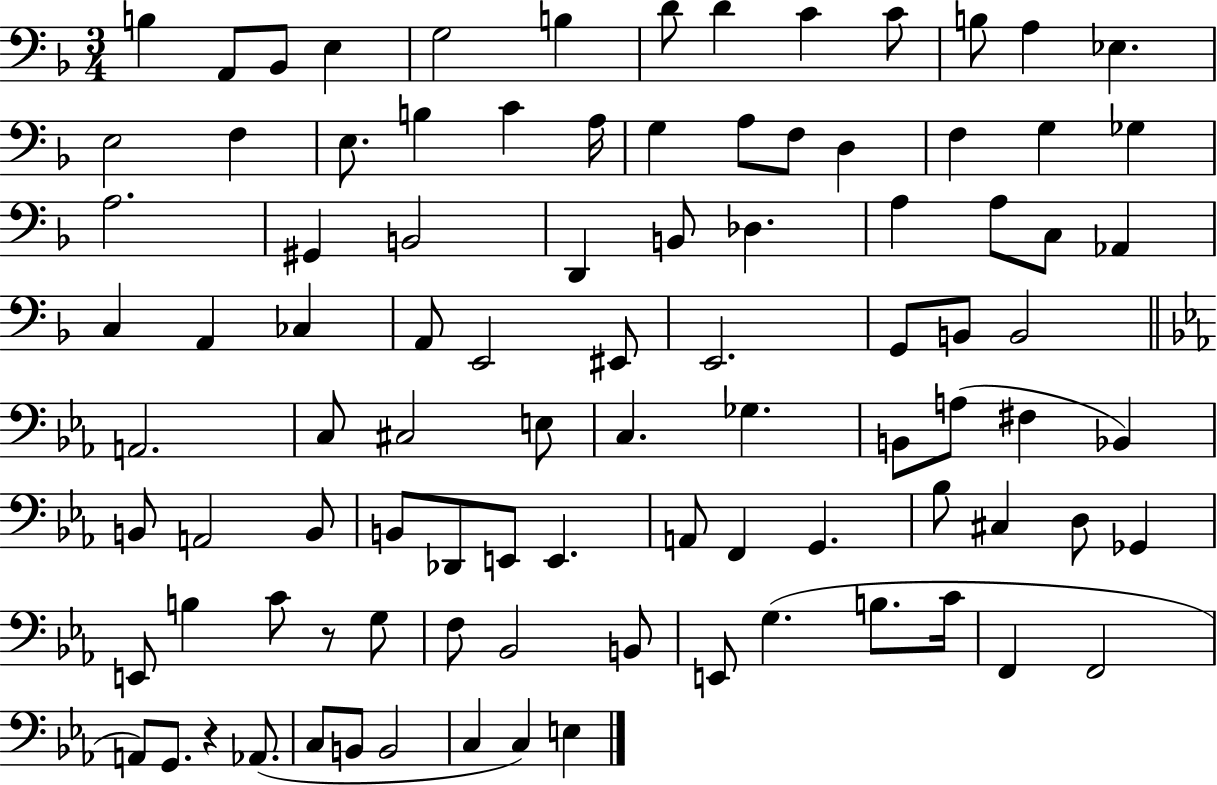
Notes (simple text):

B3/q A2/e Bb2/e E3/q G3/h B3/q D4/e D4/q C4/q C4/e B3/e A3/q Eb3/q. E3/h F3/q E3/e. B3/q C4/q A3/s G3/q A3/e F3/e D3/q F3/q G3/q Gb3/q A3/h. G#2/q B2/h D2/q B2/e Db3/q. A3/q A3/e C3/e Ab2/q C3/q A2/q Cb3/q A2/e E2/h E#2/e E2/h. G2/e B2/e B2/h A2/h. C3/e C#3/h E3/e C3/q. Gb3/q. B2/e A3/e F#3/q Bb2/q B2/e A2/h B2/e B2/e Db2/e E2/e E2/q. A2/e F2/q G2/q. Bb3/e C#3/q D3/e Gb2/q E2/e B3/q C4/e R/e G3/e F3/e Bb2/h B2/e E2/e G3/q. B3/e. C4/s F2/q F2/h A2/e G2/e. R/q Ab2/e. C3/e B2/e B2/h C3/q C3/q E3/q